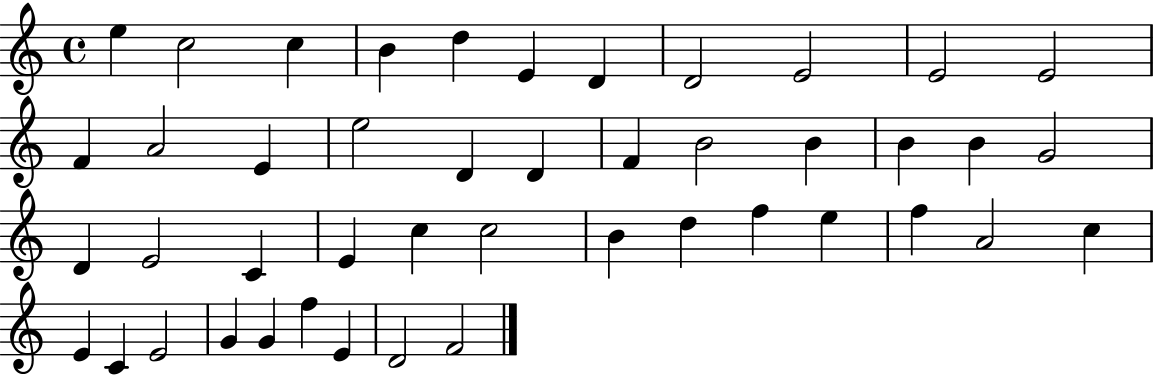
E5/q C5/h C5/q B4/q D5/q E4/q D4/q D4/h E4/h E4/h E4/h F4/q A4/h E4/q E5/h D4/q D4/q F4/q B4/h B4/q B4/q B4/q G4/h D4/q E4/h C4/q E4/q C5/q C5/h B4/q D5/q F5/q E5/q F5/q A4/h C5/q E4/q C4/q E4/h G4/q G4/q F5/q E4/q D4/h F4/h